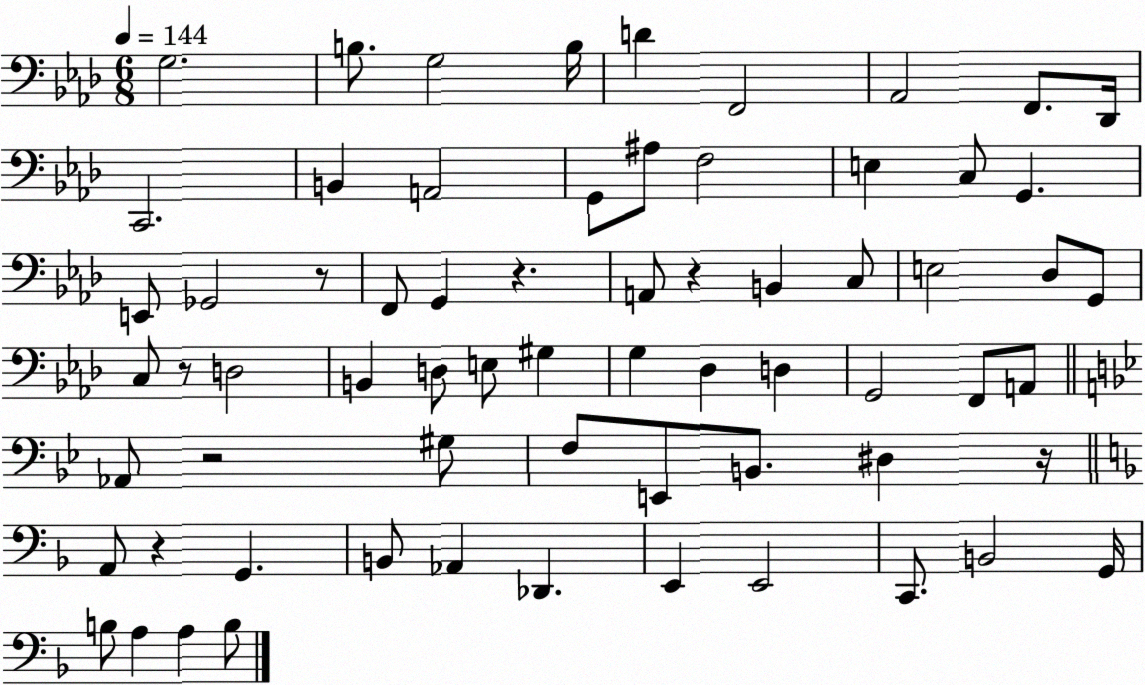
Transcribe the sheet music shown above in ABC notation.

X:1
T:
M:6/8
L:1/8
Q:1/4=144
K:Ab clef=bass
G,6 | =B,3/2 G,4 =B,/2 | =D2 F,,4 | A,,4 F,,3/2 D,,/2 |
C,,6 | =B,,2 =A,,4 | G,, ^A, F,4 | =E,2 C, G,,3 |
=E,, _G,,4 z | F,, G,,2 z3 | =A,, z2 =B,,2 C, | =E,4 D, G,, |
C, z =D,4 | =B,,2 =D, =E, ^G,2 | G,2 D,2 =D,2 | G,,4 F,, =A,, ||
K:Bb clef=bass
_A,, z4 ^G, | F, =E,, =B,,3/2 ^D,2 z/2 ||
K:F clef=bass
A,, z2 G,,3 | =B,, _A,,2 _D,,3 | E,,2 E,,4 | C,,3/2 =B,,4 G,,/2 |
=B, A,2 A,2 =B, |]